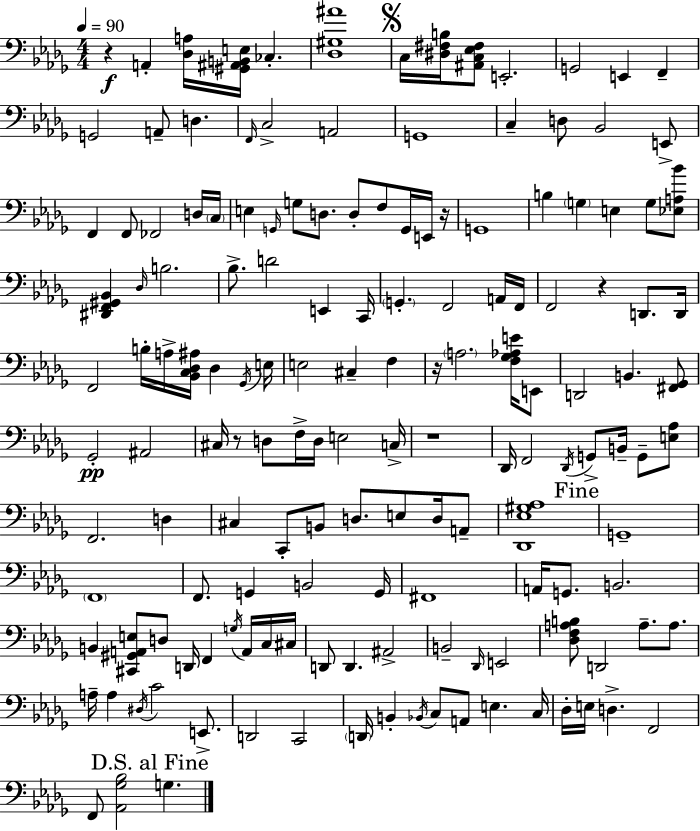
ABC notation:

X:1
T:
M:4/4
L:1/8
Q:1/4=90
K:Bbm clef=bass
!f!z2 .=A,,2 [D,=A,]/2 [^G,,^A,,=B,,=E,]/2 ._C,3 | [D,^G,^A]8 !segno!| C,/2 [^D,^F,=B,]/2 [^A,,C,E,^F,] .=E,,6 | =G,,4 =E,,2 !tenuto!F,,2 |
=G,,4 !tenuto!=A,, =D,3 | {F,,/2} !accent!C,4 =A,,4 | =G,,8 | !tenuto!C,2 =D, B,,4 !accent!=E,, |
F,,2 F,, _F,,4 =D,/2 C,/2 | =E,2 {=G,,/2} =G, =D,3/2 .=D, F, =G,,/2 =E,,/2 z/2 | =G,,8 | =B,2 =G,2 =E,2 =G, [_E,=A,_B] |
[^D,,F,,^G,,B,,]2 {_D,/2} =B,6 | !accent!B,3/2 =D4 =E,,2 C,,/2 | .=G,,3 F,,4 =A,,/2 F,,/2 | F,,4 z2 =D,,3/2 =D,,/2 |
F,,4 .=B,/2 !accent!=A,/2 [_B,,C,D,^A,]/2 D,2 {/G,,/2} =E,/2 | =E,4 !tenuto!^C,2 F,2 | z/2 =A,6 [F,G,_A,=E]/2 =E,, | =D,,4 =B,,3 [^F,,G,,] |
!pp!.G,,4 ^A,,4 | ^C,/2 z =D, !accent!F,/2 =D,/2 =E,4 !accent!=C,/2 | z8 | D,,/2 F,,4 {/D,,/2} !accent!=G,, !tenuto!=B,,/2 !tenuto!=G,, [=E,A,] |
F,,6 =D,2 | ^C,2 .=C,, =B,, =D,3/2 =E, =D,/2 !tenuto!=A,, | [D,,E,^G,A,]8 "^Fine"| !tenuto!=G,,8 |
F,,8 | F,,3/2 =G,,2 =B,,4 =G,,/2 | ^F,,8 | =A,,/2 =G,,3/2 =B,,6 |
=B,,2 [^C,,^G,,=A,,=E,] =D, =D,,/2 F,,2 {/=G,/2} =A,,/2 =C,/2 ^C,/2 | =D,, =D,,3 !accent!^A,,4 | !tenuto!=B,,4 {D,,/2} =E,,4 | [D,F,=A,=B,] =D,,4 !tenuto!=A,3/2 =A,3/2 |
!tenuto!=A,/2 =A,2 {/^D,/2} C4 !accent!=E,,3/2 | =D,,4 C,,4 | =D,,/2 .=B,,2 {/_B,,/2} C, =A,, =E,3 C,/2 | .D,/2 =E,/2 !accent!=D,3 F,,4 |
F,, [A,,G,B,]4 =G,3 "^D.S. al Fine"|]